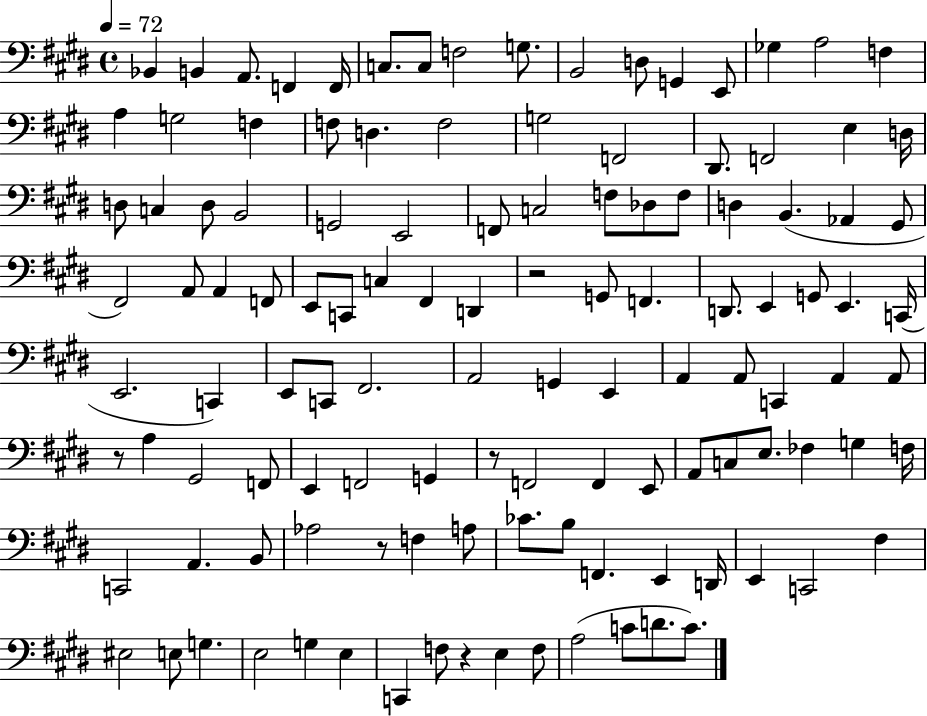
X:1
T:
M:C
L:1/8
Q:1/4=72
K:E clef=bass
_B,,2 =B,,2 A,,3/2 =F,,2 =F,,/2 | =C,3/2 =C, =F,4 =G,3/2 | B,,4 =D, =G,,2 E,, | _G,2 A,4 =F,2 |
A,2 =G,4 =F,2 | =F, =D,3 =F,4 | =G,4 =F,,4 | D,,3/2 =F,,4 E,2 =D,/2 |
=D, =C,2 =D, B,,4 | =G,,4 E,,4 | =F,, =C,4 =F, _D, =F, | =D,2 (B,,3 _A,,2 G,, |
F,,4) A,, A,,2 =F,, | E,, =C,, =C,2 F,,2 =D,,2 | z4 =G,, =F,,3 | =D,,3/2 E,,2 =G,, E,,3 (=C,,/2 |
E,,6 =C,,2) | E,, =C,, F,,6 | A,,4 =G,,2 E,,2 | A,,2 A,, =C,,2 A,,2 A,, |
z A,2 G,,4 =F,, | E,,2 =F,,4 =G,,2 | z =F,,4 =F,,2 E,, | A,, =C, E,3/2 _F,2 =G,2 =F,/2 |
=C,,4 A,,3 B,, | _A,4 z =F,2 =A, | _C3/2 B, =F,,3 E,,2 =D,,/2 | E,,2 =C,,4 F,2 |
^E,4 =E, =G,3 | E,4 =G,2 E,2 | =C,,2 =F, z2 E,2 =F, | (A,4 =C =D3/2 =C3/2) |]